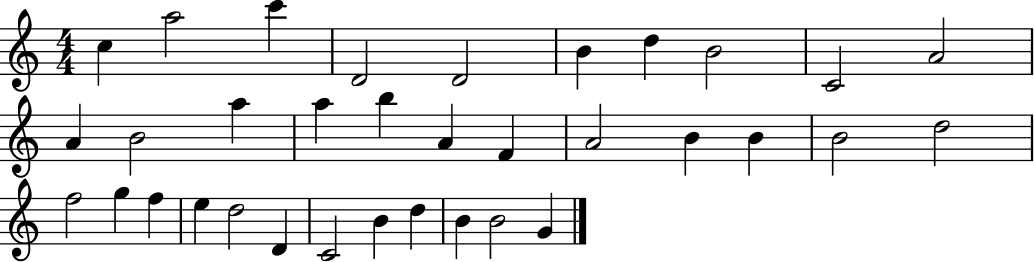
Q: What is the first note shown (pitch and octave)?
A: C5